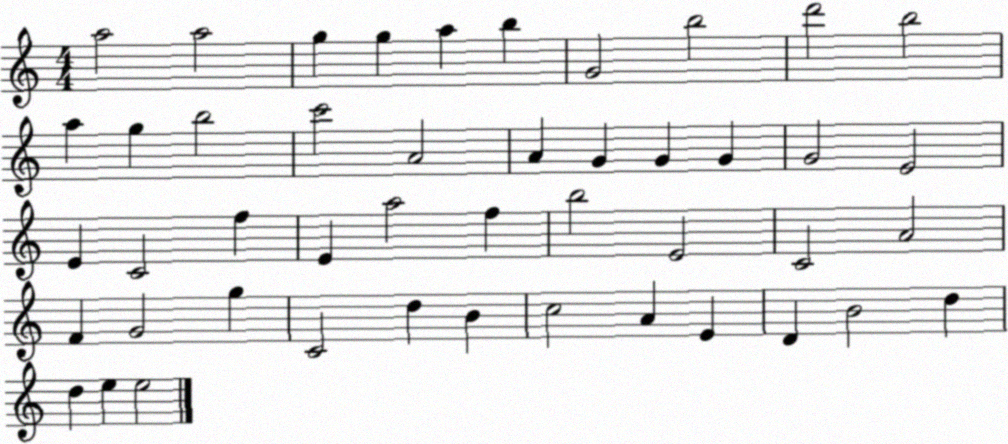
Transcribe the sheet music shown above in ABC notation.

X:1
T:
M:4/4
L:1/8
K:C
a4 a4 | g2 g2 a2 b2 | G4 b4 | d'4 b4 |
a2 g2 b4 | c'4 A4 | A2 G2 G2 G2 | G4 E4 |
E2 C4 f2 | E2 a4 f2 | b4 E4 | C4 A4 |
F2 G4 g2 | C4 d2 B2 | c4 A2 E2 | D2 B4 d2 |
d2 e2 e4 |]